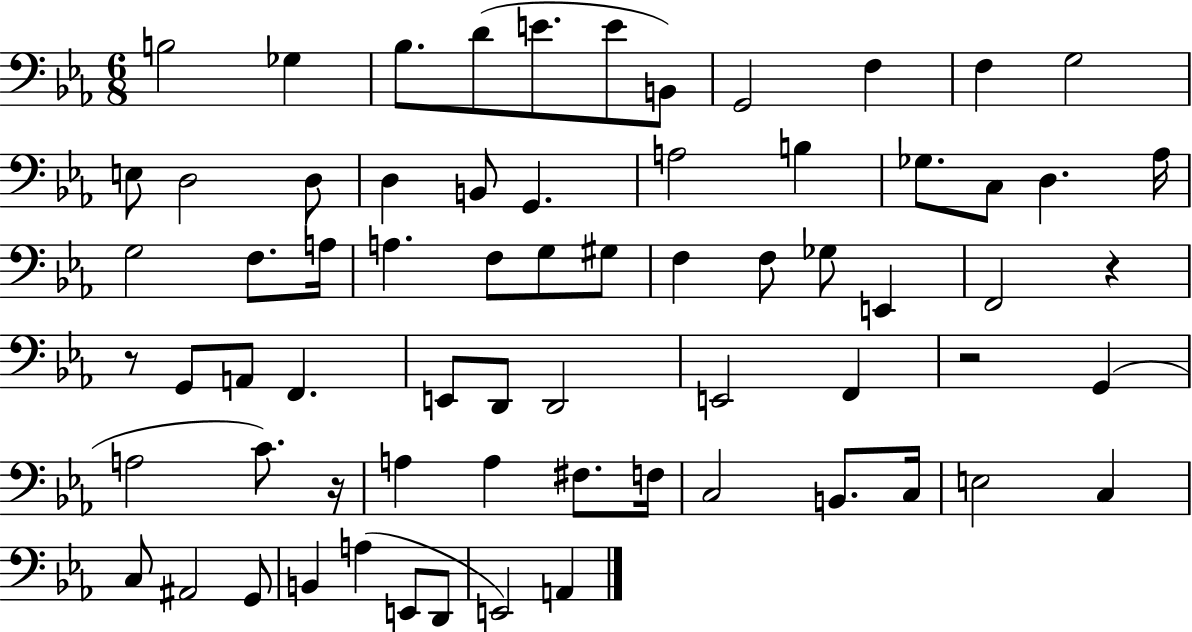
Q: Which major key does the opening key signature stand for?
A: Eb major